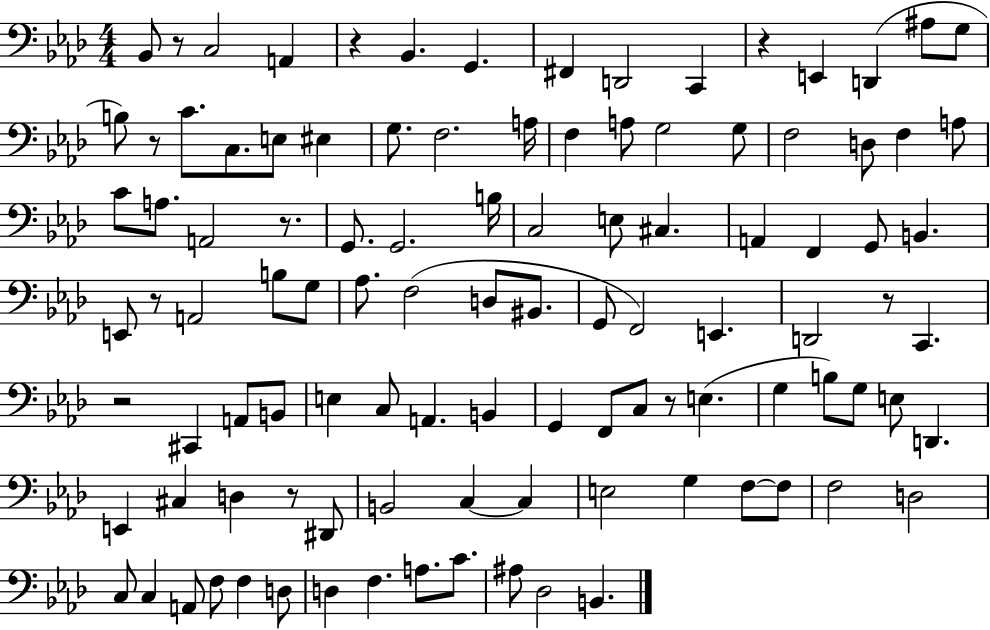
Bb2/e R/e C3/h A2/q R/q Bb2/q. G2/q. F#2/q D2/h C2/q R/q E2/q D2/q A#3/e G3/e B3/e R/e C4/e. C3/e. E3/e E#3/q G3/e. F3/h. A3/s F3/q A3/e G3/h G3/e F3/h D3/e F3/q A3/e C4/e A3/e. A2/h R/e. G2/e. G2/h. B3/s C3/h E3/e C#3/q. A2/q F2/q G2/e B2/q. E2/e R/e A2/h B3/e G3/e Ab3/e. F3/h D3/e B#2/e. G2/e F2/h E2/q. D2/h R/e C2/q. R/h C#2/q A2/e B2/e E3/q C3/e A2/q. B2/q G2/q F2/e C3/e R/e E3/q. G3/q B3/e G3/e E3/e D2/q. E2/q C#3/q D3/q R/e D#2/e B2/h C3/q C3/q E3/h G3/q F3/e F3/e F3/h D3/h C3/e C3/q A2/e F3/e F3/q D3/e D3/q F3/q. A3/e. C4/e. A#3/e Db3/h B2/q.